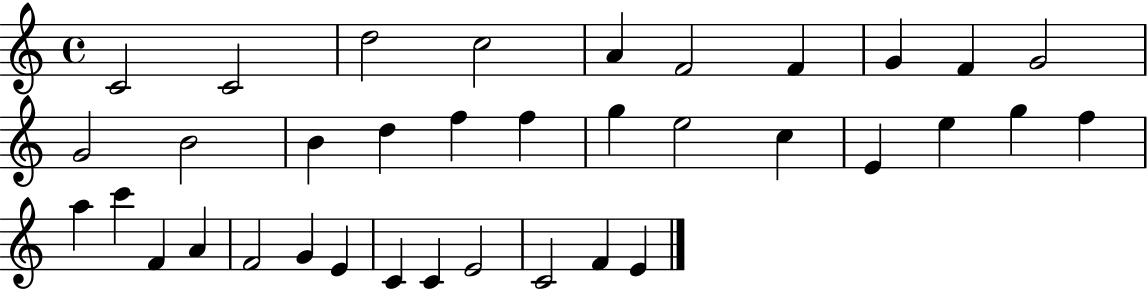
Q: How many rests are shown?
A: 0